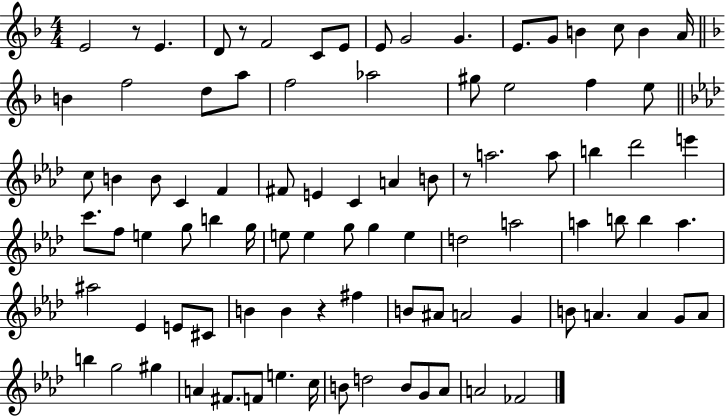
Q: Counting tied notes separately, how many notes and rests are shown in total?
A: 92